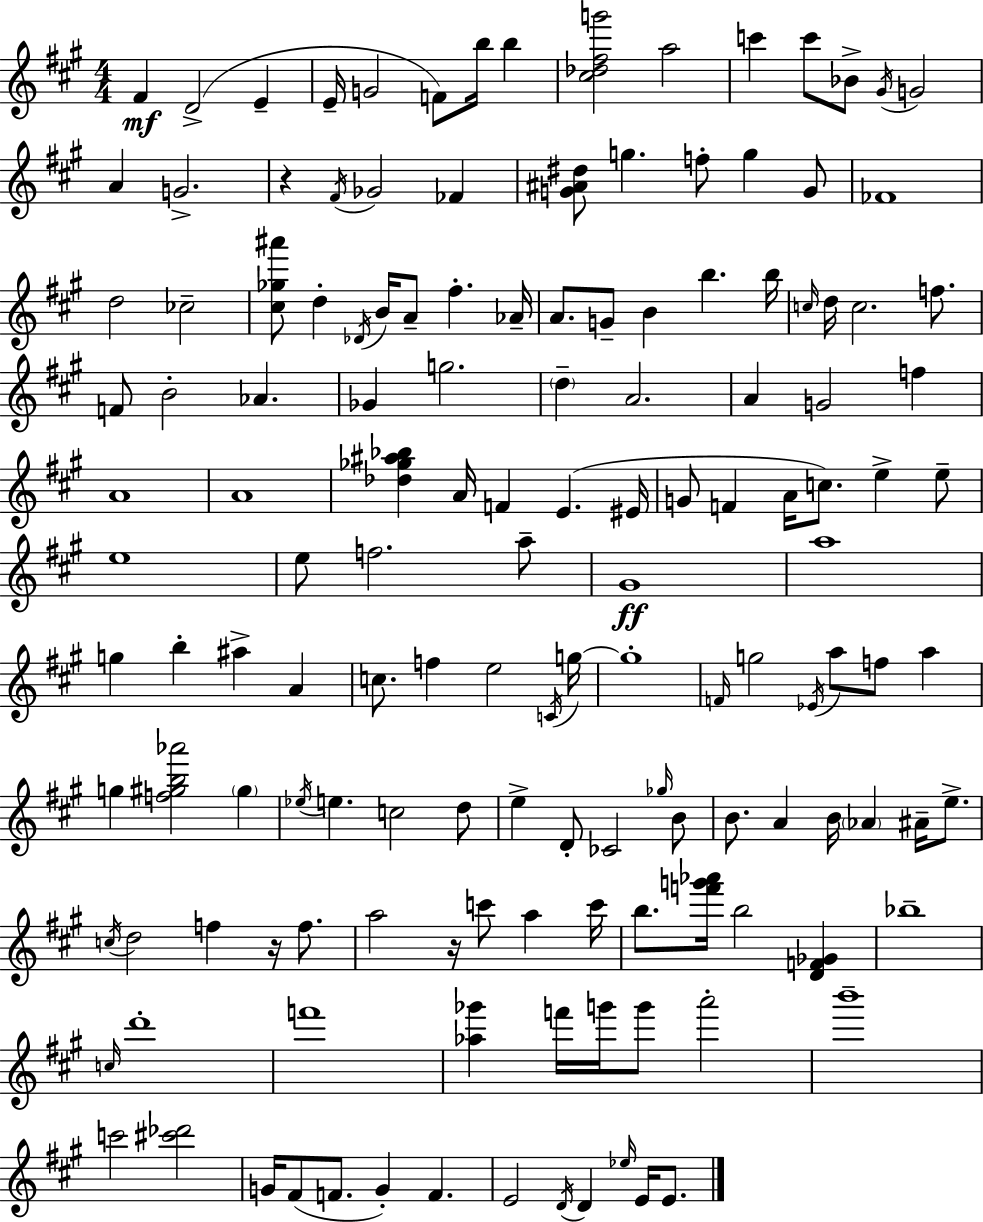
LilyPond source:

{
  \clef treble
  \numericTimeSignature
  \time 4/4
  \key a \major
  fis'4\mf d'2->( e'4-- | e'16-- g'2 f'8) b''16 b''4 | <cis'' des'' fis'' g'''>2 a''2 | c'''4 c'''8 bes'8-> \acciaccatura { gis'16 } g'2 | \break a'4 g'2.-> | r4 \acciaccatura { fis'16 } ges'2 fes'4 | <g' ais' dis''>8 g''4. f''8-. g''4 g'8 | fes'1 | \break d''2 ces''2-- | <cis'' ges'' ais'''>8 d''4-. \acciaccatura { des'16 } b'16 a'8-- fis''4.-. aes'16-- | a'8. g'8-- b'4 b''4. b''16 | \grace { c''16 } d''16 c''2. f''8. | \break f'8 b'2-. aes'4. | ges'4 g''2. | \parenthesize d''4-- a'2. | a'4 g'2 f''4 | \break a'1 | a'1 | <des'' ges'' ais'' bes''>4 a'16 f'4 e'4.( eis'16 | g'8 f'4 a'16 c''8.) e''4-> e''8-- | \break e''1 | e''8 f''2. a''8-- | gis'1\ff | a''1 | \break g''4 b''4-. ais''4-> a'4 | c''8. f''4 e''2 \acciaccatura { c'16 } g''16~ | g''1-. | \grace { f'16 } g''2 \acciaccatura { ees'16 } a''8 f''8 a''4 | \break g''4 <f'' gis'' b'' aes'''>2 \parenthesize gis''4 | \acciaccatura { ees''16 } e''4. c''2 d''8 | e''4-> d'8-. ces'2 \grace { ges''16 } b'8 | b'8. a'4 b'16 \parenthesize aes'4 ais'16-- e''8.-> | \break \acciaccatura { c''16 } d''2 f''4 r16 f''8. | a''2 r16 c'''8 a''4 c'''16 | b''8. <f''' g''' aes'''>16 b''2 <d' f' ges'>4 | bes''1-- | \break \grace { c''16 } d'''1-. | f'''1 | <aes'' ges'''>4 f'''16 g'''16 g'''8 a'''2-. | b'''1-- | \break c'''2 <cis''' des'''>2 | g'16 fis'8( f'8. g'4-.) f'4. | e'2 \acciaccatura { d'16 } d'4 \grace { ees''16 } e'16 e'8. | \bar "|."
}